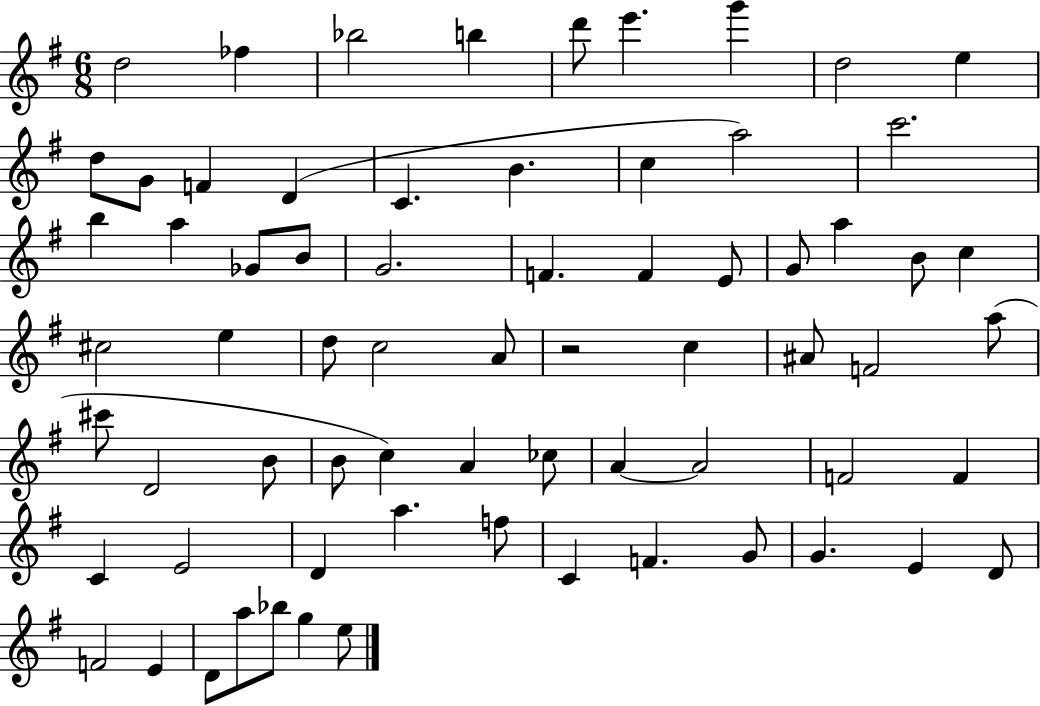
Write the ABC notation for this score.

X:1
T:
M:6/8
L:1/8
K:G
d4 _f2 | _b4 =b2 | d' e'3 g'2 | d4 e2 |
d G =F2 (D2 | C3 B3 | c2 a4) | c'6 |
b2 a2 _G B | G6 | =F3 =F2 E | G a2 B c2 |
^c4 e2 | d c4 A | z4 c2 | ^A =F4 (=a |
^c' D4 B | B c2) A2 _c | A2- A4 | =F4 =F2 |
C2 E4 | D2 a3 =f | C2 =F3 G | G3 E2 D |
=F4 E2 | D a _b g2 e |]